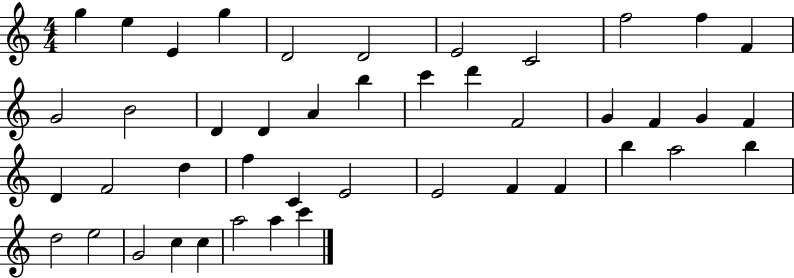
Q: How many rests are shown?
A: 0